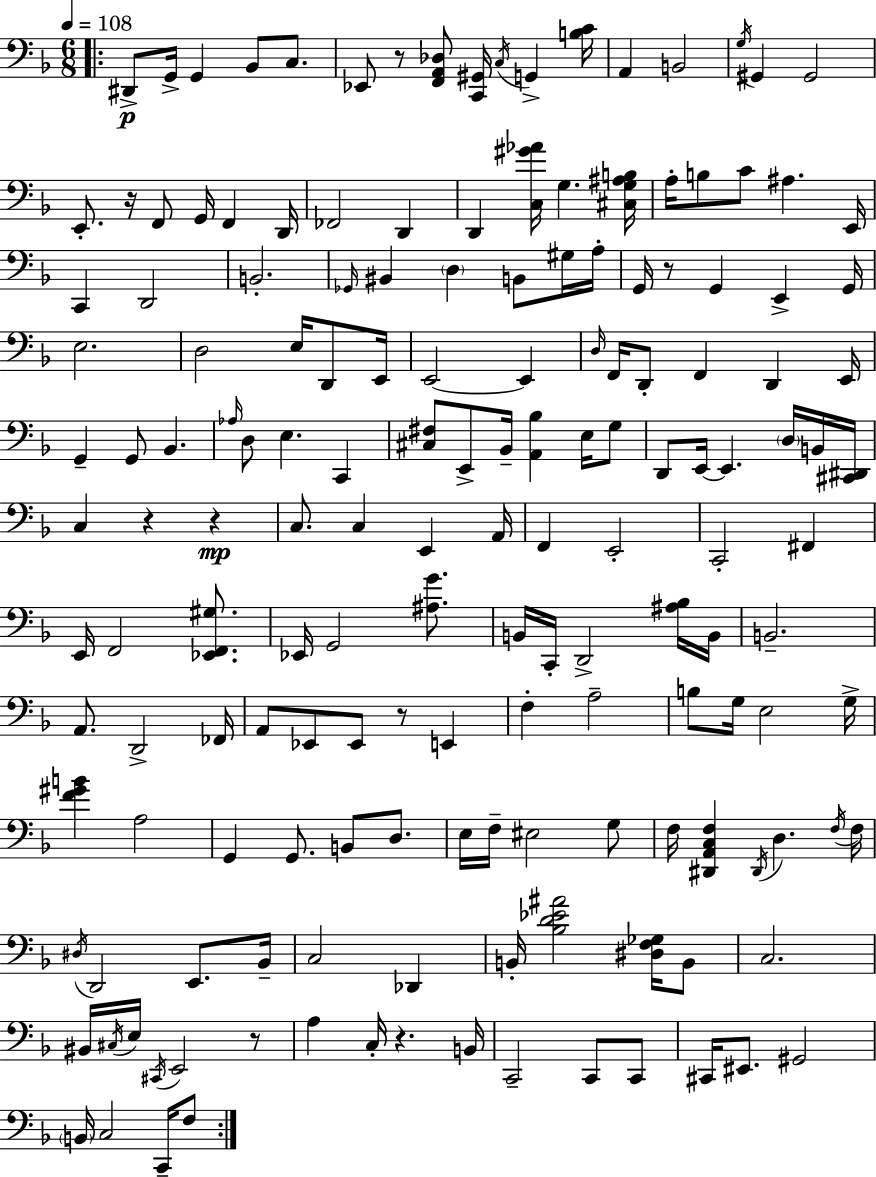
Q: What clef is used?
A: bass